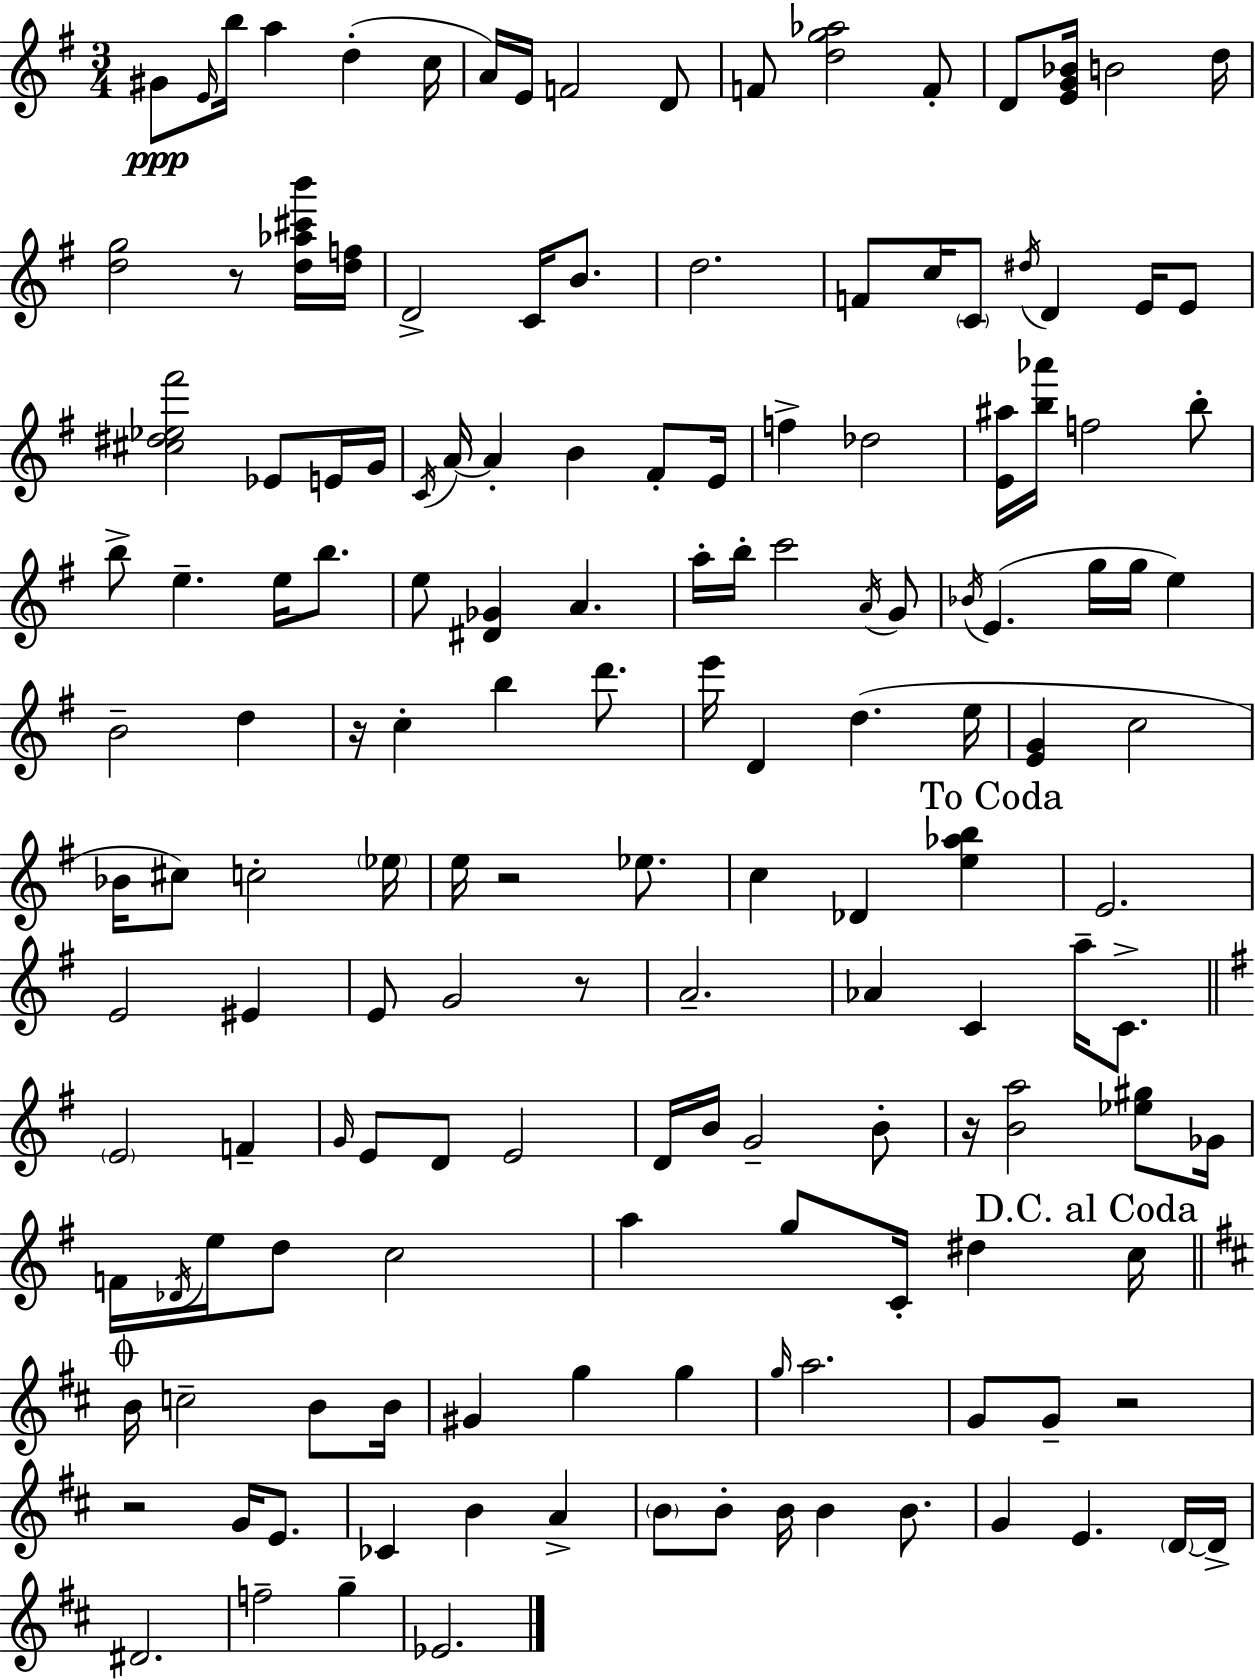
G#4/e {E4/s} B5/s A5/q D5/q C5/s A4/s E4/s F4/h D4/e F4/e [D5,G5,Ab5]/h F4/e D4/e [E4,G4,Bb4]/s B4/h D5/s [D5,G5]/h R/e [D5,Ab5,C#6,B6]/s [D5,F5]/s D4/h C4/s B4/e. D5/h. F4/e C5/s C4/e {D#5/s} D4/q E4/s E4/e [C#5,D#5,Eb5,F#6]/h Eb4/e E4/s G4/s {C4/s} A4/s A4/q B4/q F#4/e E4/s F5/q Db5/h [E4,A#5]/s [B5,Ab6]/s F5/h B5/e B5/e E5/q. E5/s B5/e. E5/e [D#4,Gb4]/q A4/q. A5/s B5/s C6/h {A4/s} G4/e {Bb4/s} E4/q. G5/s G5/s E5/q B4/h D5/q R/s C5/q B5/q D6/e. E6/s D4/q D5/q. E5/s [E4,G4]/q C5/h Bb4/s C#5/e C5/h Eb5/s E5/s R/h Eb5/e. C5/q Db4/q [E5,Ab5,B5]/q E4/h. E4/h E#4/q E4/e G4/h R/e A4/h. Ab4/q C4/q A5/s C4/e. E4/h F4/q {G4/s} E4/e D4/e E4/h D4/s B4/s G4/h B4/e R/s [B4,A5]/h [Eb5,G#5]/e Gb4/s F4/s {Db4/s} E5/s D5/e C5/h A5/q G5/e C4/s D#5/q C5/s B4/s C5/h B4/e B4/s G#4/q G5/q G5/q {G5/s} A5/h. G4/e G4/e R/h R/h G4/s E4/e. Cb4/q B4/q A4/q B4/e B4/e B4/s B4/q B4/e. G4/q E4/q. D4/s D4/s D#4/h. F5/h G5/q Eb4/h.